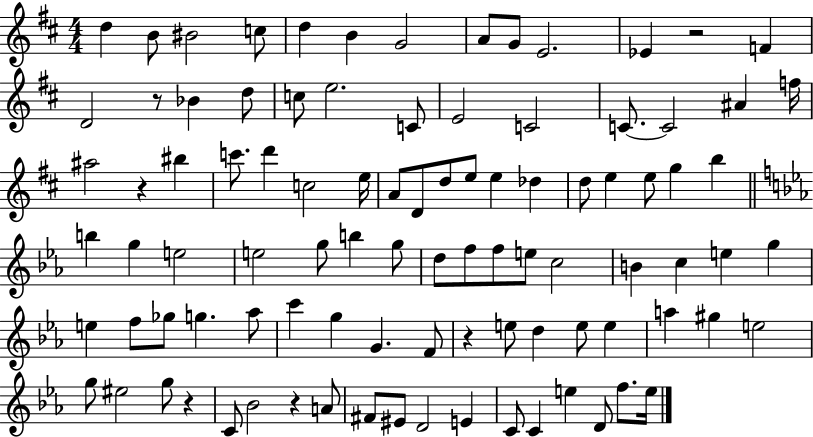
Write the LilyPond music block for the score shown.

{
  \clef treble
  \numericTimeSignature
  \time 4/4
  \key d \major
  d''4 b'8 bis'2 c''8 | d''4 b'4 g'2 | a'8 g'8 e'2. | ees'4 r2 f'4 | \break d'2 r8 bes'4 d''8 | c''8 e''2. c'8 | e'2 c'2 | c'8.~ c'2 ais'4 f''16 | \break ais''2 r4 bis''4 | c'''8. d'''4 c''2 e''16 | a'8 d'8 d''8 e''8 e''4 des''4 | d''8 e''4 e''8 g''4 b''4 | \break \bar "||" \break \key c \minor b''4 g''4 e''2 | e''2 g''8 b''4 g''8 | d''8 f''8 f''8 e''8 c''2 | b'4 c''4 e''4 g''4 | \break e''4 f''8 ges''8 g''4. aes''8 | c'''4 g''4 g'4. f'8 | r4 e''8 d''4 e''8 e''4 | a''4 gis''4 e''2 | \break g''8 eis''2 g''8 r4 | c'8 bes'2 r4 a'8 | fis'8 eis'8 d'2 e'4 | c'8 c'4 e''4 d'8 f''8. e''16 | \break \bar "|."
}